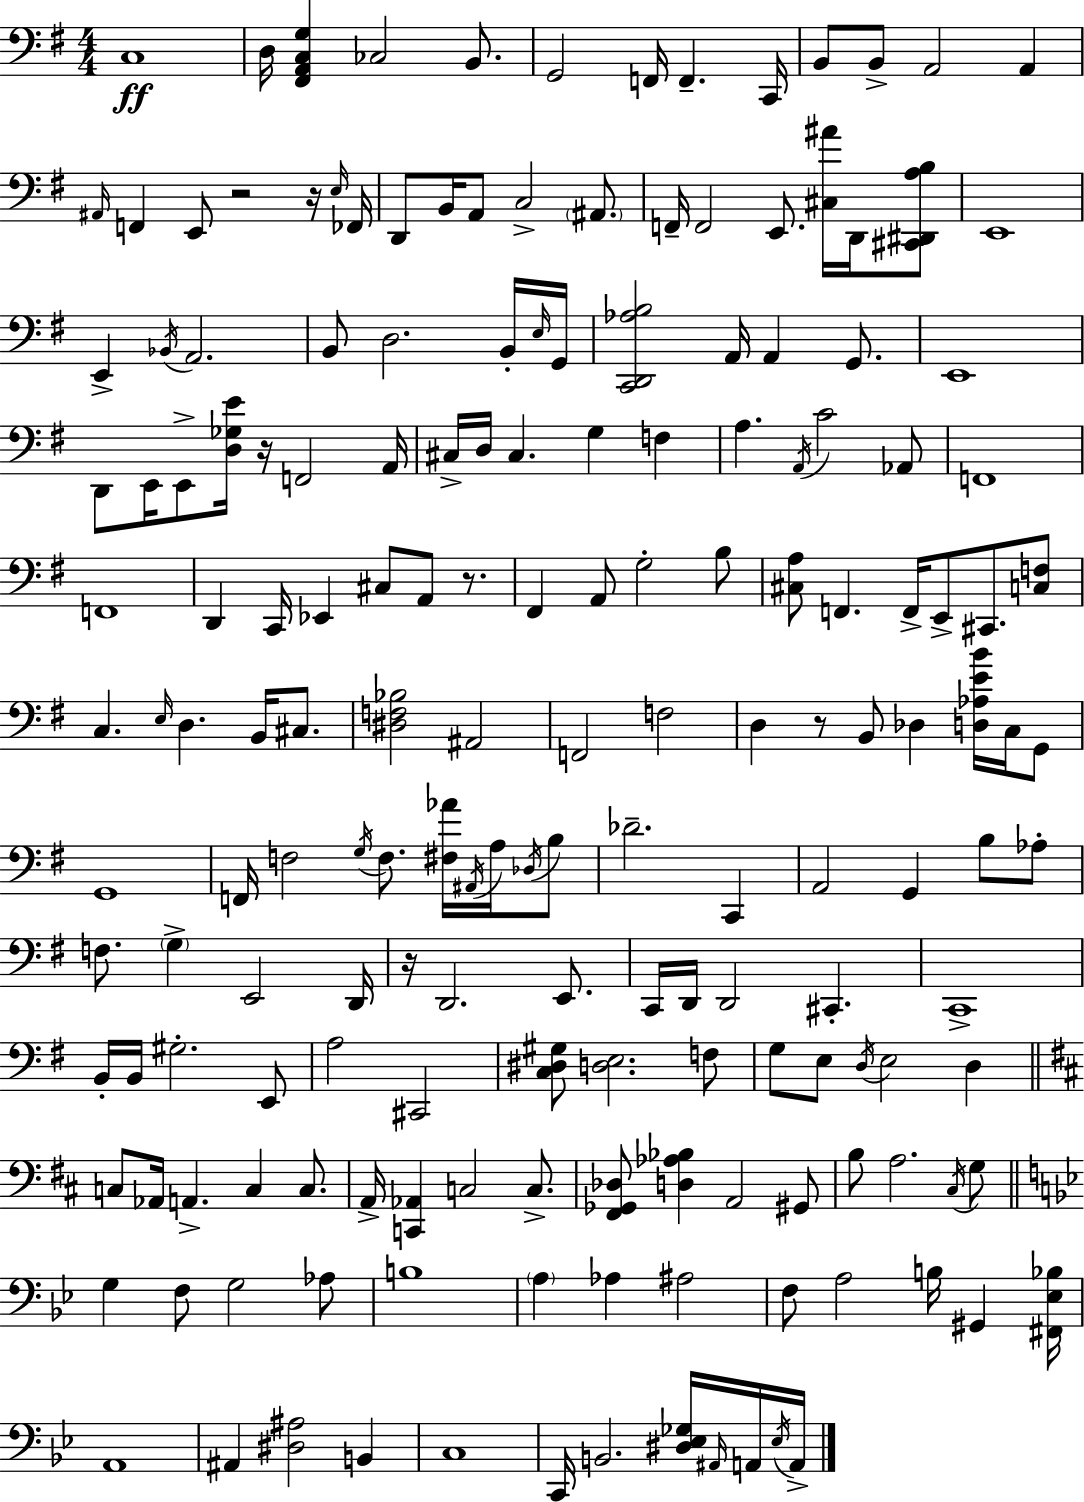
C3/w D3/s [F#2,A2,C3,G3]/q Cb3/h B2/e. G2/h F2/s F2/q. C2/s B2/e B2/e A2/h A2/q {A#2/s} F2/q E2/e R/h R/s {E3/s} Fb2/s D2/e B2/s A2/e C3/h A#2/e. F2/s F2/h E2/e. [C#3,A#4]/s D2/s [C#2,D#2,A3,B3]/e E2/w E2/q {Bb2/s} A2/h. B2/e D3/h. B2/s {E3/s} G2/s [C2,D2,Ab3,B3]/h A2/s A2/q G2/e. E2/w D2/e E2/s E2/e [D3,Gb3,E4]/s R/s F2/h A2/s C#3/s D3/s C#3/q. G3/q F3/q A3/q. {A2/s} C4/h Ab2/e F2/w F2/w D2/q C2/s Eb2/q C#3/e A2/e R/e. F#2/q A2/e G3/h B3/e [C#3,A3]/e F2/q. F2/s E2/e C#2/e. [C3,F3]/e C3/q. {E3/s} D3/q. B2/s C#3/e. [D#3,F3,Bb3]/h A#2/h F2/h F3/h D3/q R/e B2/e Db3/q [D3,Ab3,E4,B4]/s C3/s G2/e G2/w F2/s F3/h {G3/s} F3/e. [F#3,Ab4]/s {A#2/s} A3/s {Db3/s} B3/e Db4/h. C2/q A2/h G2/q B3/e Ab3/e F3/e. G3/q E2/h D2/s R/s D2/h. E2/e. C2/s D2/s D2/h C#2/q. C2/w B2/s B2/s G#3/h. E2/e A3/h C#2/h [C3,D#3,G#3]/e [D3,E3]/h. F3/e G3/e E3/e {D3/s} E3/h D3/q C3/e Ab2/s A2/q. C3/q C3/e. A2/s [C2,Ab2]/q C3/h C3/e. [F#2,Gb2,Db3]/e [D3,Ab3,Bb3]/q A2/h G#2/e B3/e A3/h. {C#3/s} G3/e G3/q F3/e G3/h Ab3/e B3/w A3/q Ab3/q A#3/h F3/e A3/h B3/s G#2/q [F#2,Eb3,Bb3]/s A2/w A#2/q [D#3,A#3]/h B2/q C3/w C2/s B2/h. [D#3,Eb3,Gb3]/s {A#2/s} A2/s {Eb3/s} A2/s